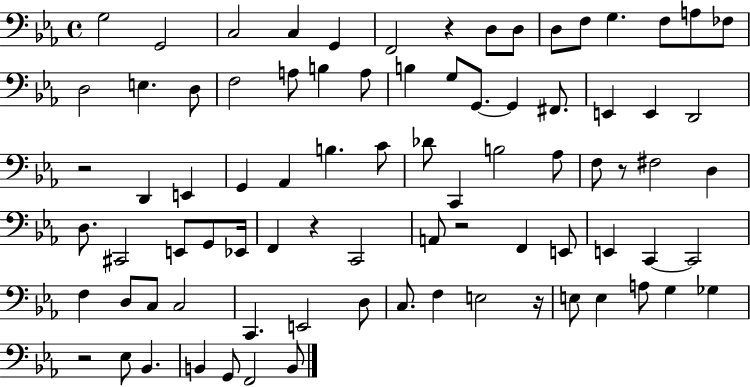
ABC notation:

X:1
T:
M:C
L:1/8
K:Eb clef=bass
G,4 G,,4 | C,4 C,2 G,,2 | F,,4 z2 D, D, | D, F, G,3 F, =A, _F, |
D,4 =E,3 D, | F,4 =A, =B,2 =A, | =B,2 G, G,,3/2- G,,2 ^F,,3/2 | =E,,2 =E,,2 D,,4 |
z4 D,,2 =E,,2 | G,,2 A,,2 =B,3 C | _D C,,2 =B,4 A, | F, z ^F,4 D,2 |
D,3/2 ^C,,4 =E,, G,, _E,,/2 | F,,2 z2 C,,4 | =A,, z4 F,,2 =E,, | =E,,2 C,,2- C,,4 |
F,2 D, C, C,4 | C,,3 =E,,4 D, | C,3/2 F,2 =E,4 z/2 | =E, =E,2 =A, G,2 _G,2 |
z4 E, B,,3 | =B,,2 G,, F,,4 =B,, |]